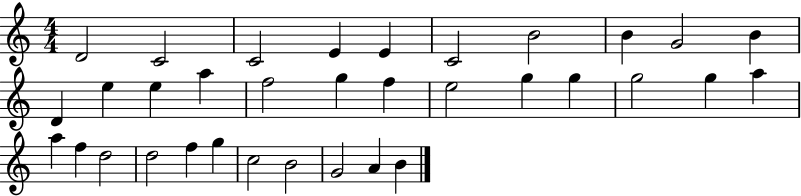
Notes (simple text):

D4/h C4/h C4/h E4/q E4/q C4/h B4/h B4/q G4/h B4/q D4/q E5/q E5/q A5/q F5/h G5/q F5/q E5/h G5/q G5/q G5/h G5/q A5/q A5/q F5/q D5/h D5/h F5/q G5/q C5/h B4/h G4/h A4/q B4/q